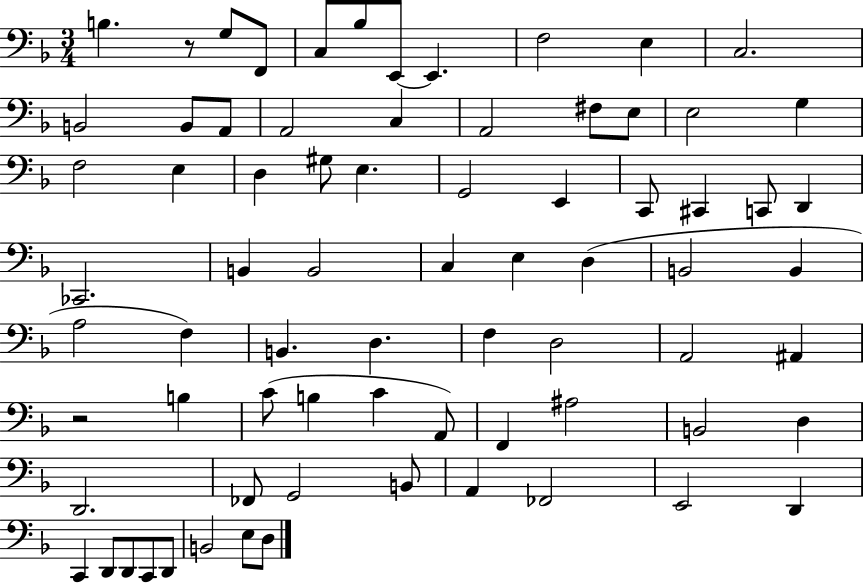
{
  \clef bass
  \numericTimeSignature
  \time 3/4
  \key f \major
  b4. r8 g8 f,8 | c8 bes8 e,8~ e,4. | f2 e4 | c2. | \break b,2 b,8 a,8 | a,2 c4 | a,2 fis8 e8 | e2 g4 | \break f2 e4 | d4 gis8 e4. | g,2 e,4 | c,8 cis,4 c,8 d,4 | \break ces,2. | b,4 b,2 | c4 e4 d4( | b,2 b,4 | \break a2 f4) | b,4. d4. | f4 d2 | a,2 ais,4 | \break r2 b4 | c'8( b4 c'4 a,8) | f,4 ais2 | b,2 d4 | \break d,2. | fes,8 g,2 b,8 | a,4 fes,2 | e,2 d,4 | \break c,4 d,8 d,8 c,8 d,8 | b,2 e8 d8 | \bar "|."
}